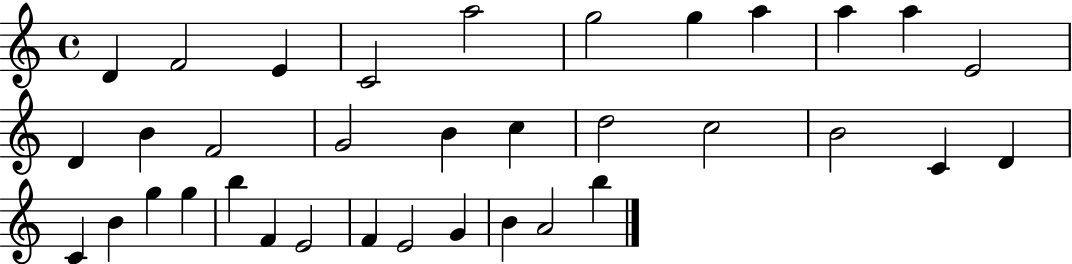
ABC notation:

X:1
T:
M:C
L:1/8
K:C
D2 F4 E2 | C4 a4 | g4 g2 a2 | a2 a2 E4 |
D2 B2 F4 | G4 B2 c2 | d4 c4 | B4 C2 D2 |
C2 B2 g2 g2 | b2 F2 E4 | F2 E4 G2 | B2 A4 b2 |]